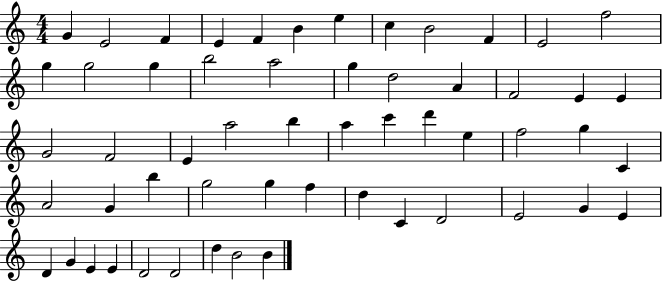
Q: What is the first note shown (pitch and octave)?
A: G4